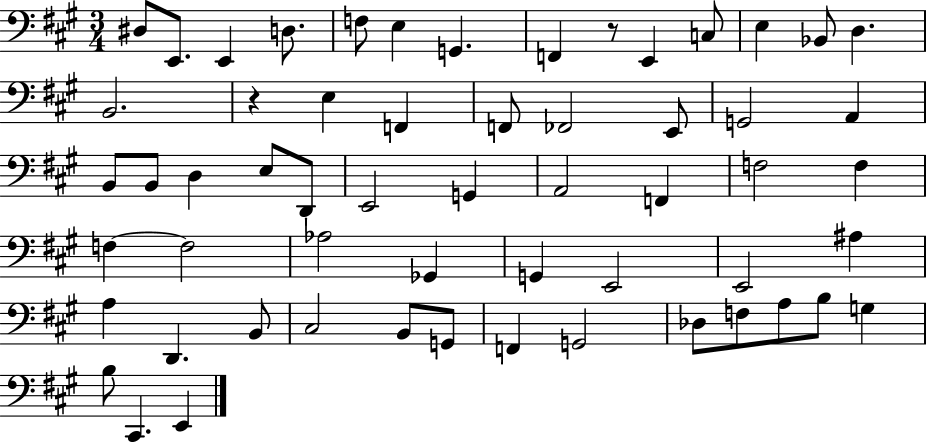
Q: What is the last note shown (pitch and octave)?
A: E2